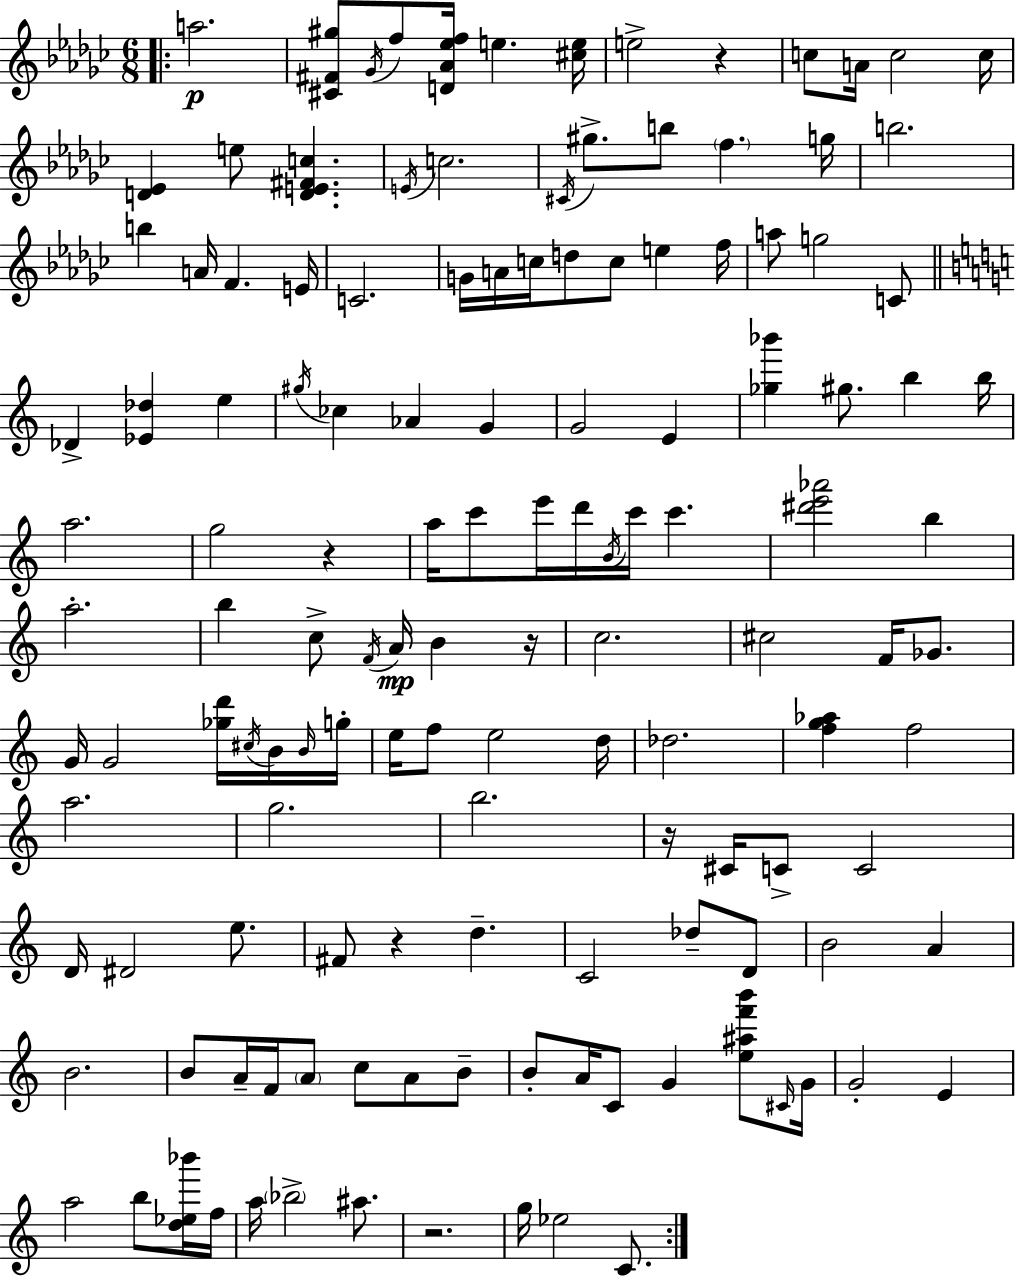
X:1
T:
M:6/8
L:1/8
K:Ebm
|: !p!=a6 | [^C^F^g] {/_G/2} =f [=DAe=f]/2 =e3 [^c=e]/2 | !accent!=e4 z2 | =c =A/2 =c4 =c/2 |
[=DE]2 =e [=D=E^F=c]3 | {/=E/2} =c6 | {/^C/2} !accent!^g3/2 =b f3 =g/2 | =b6 |
=b2 =A/2 F3 =E/2 | =C6 | =G/2 =A/2 =c/2 =d =c =e2 f/2 | =a =g4 =C ||
K:Am
!accent!_D2 [_E_d]2 =e2 | {/^g/2} _c2 _A2 =G2 | G4 E2 | [_g_b']2 ^g3/2 =b2 =b/2 |
a6 | g4 z2 | a/2 c' e'/2 d'/2 {/B/2} c'/2 c'3 | [^d'e'_a']4 b2 |
.a6 | b2 !accent!c {/F/2} !mp!A/2 B2 z/2 | c6 | ^c4 F/2 _G3/2 |
G/2 G4 [_gd']/2 {/^c/2} B/2 {B/2} .=g/2 | e/2 f e4 d/2 | _d6 | [fg_a]2 f4 |
a6 | g6 | b6 | z/2 ^C/2 !accent!=C =C4 |
D/2 ^D4 e3/2 | ^F z2 !tenuto!d3 | C4 !tenuto!_d =D | B4 A2 |
B6 | B !tenuto!A/2 F/2 A c A !tenuto!B | .B A/2 C G2 [e^af'b'] {^C/2} G/2 | .G4 E2 |
a4 b [d_e_b']/2 f/2 | a/2 !accent!_b4 ^a3/2 | z6 | g/2 _e4 C3/2 :|